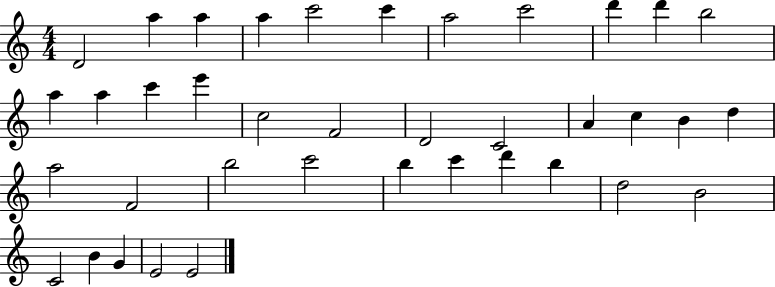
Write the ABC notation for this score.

X:1
T:
M:4/4
L:1/8
K:C
D4 a2 a2 | a2 c'4 c'2 | a4 c'4 | d'2 d'2 b4 |
a2 a2 c'2 e'2 | c4 F4 | D4 C4 | A2 c2 B2 d2 |
a4 F4 | b4 c'4 | b2 c'2 d'2 b2 | d4 B4 |
C4 B2 G2 | E4 E4 |]